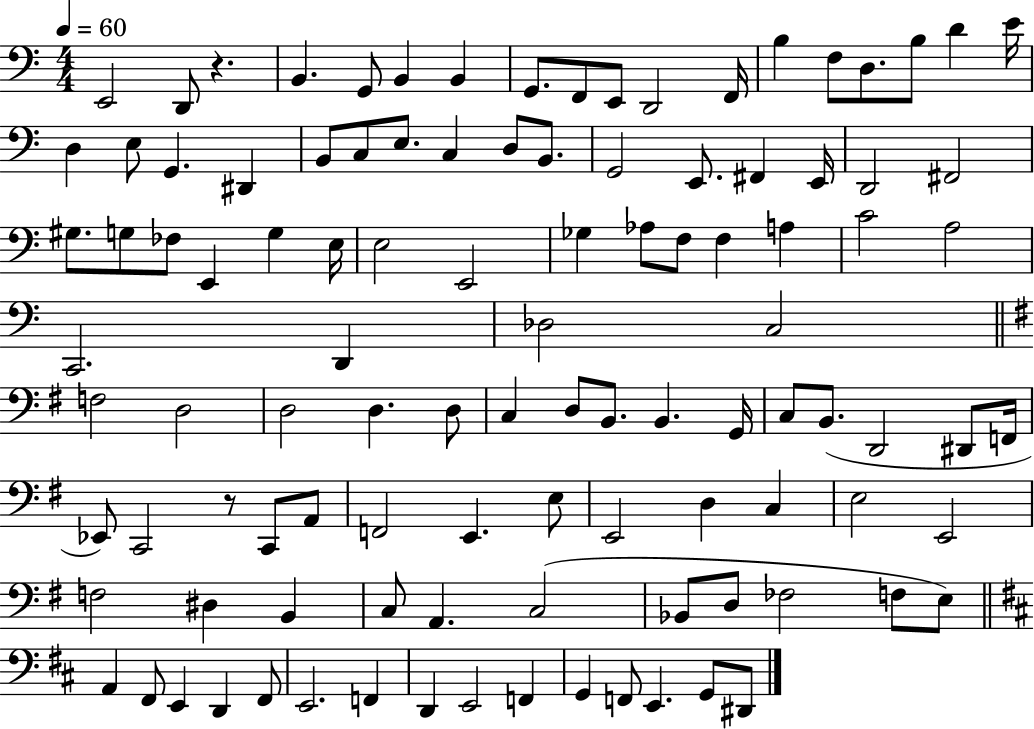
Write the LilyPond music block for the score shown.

{
  \clef bass
  \numericTimeSignature
  \time 4/4
  \key c \major
  \tempo 4 = 60
  e,2 d,8 r4. | b,4. g,8 b,4 b,4 | g,8. f,8 e,8 d,2 f,16 | b4 f8 d8. b8 d'4 e'16 | \break d4 e8 g,4. dis,4 | b,8 c8 e8. c4 d8 b,8. | g,2 e,8. fis,4 e,16 | d,2 fis,2 | \break gis8. g8 fes8 e,4 g4 e16 | e2 e,2 | ges4 aes8 f8 f4 a4 | c'2 a2 | \break c,2. d,4 | des2 c2 | \bar "||" \break \key e \minor f2 d2 | d2 d4. d8 | c4 d8 b,8. b,4. g,16 | c8 b,8.( d,2 dis,8 f,16 | \break ees,8) c,2 r8 c,8 a,8 | f,2 e,4. e8 | e,2 d4 c4 | e2 e,2 | \break f2 dis4 b,4 | c8 a,4. c2( | bes,8 d8 fes2 f8 e8) | \bar "||" \break \key b \minor a,4 fis,8 e,4 d,4 fis,8 | e,2. f,4 | d,4 e,2 f,4 | g,4 f,8 e,4. g,8 dis,8 | \break \bar "|."
}